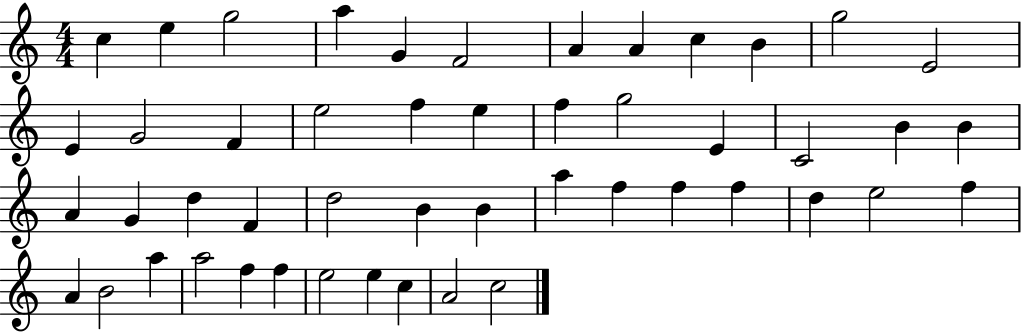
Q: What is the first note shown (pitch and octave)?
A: C5